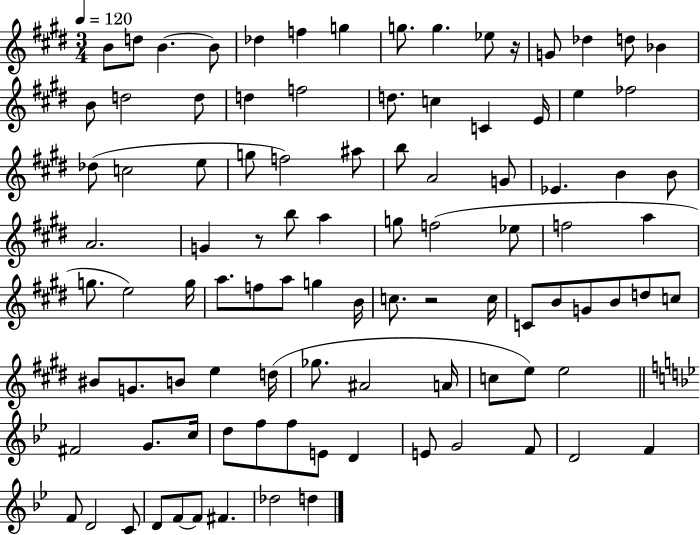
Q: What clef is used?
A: treble